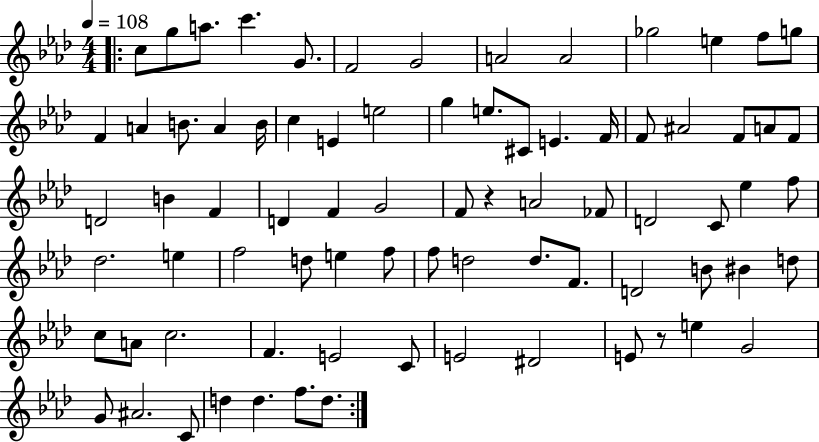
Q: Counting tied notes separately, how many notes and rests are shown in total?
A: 78